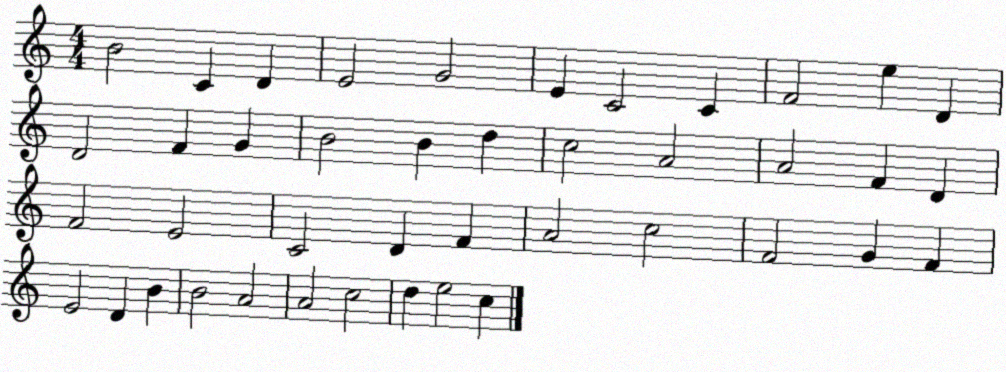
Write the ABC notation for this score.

X:1
T:
M:4/4
L:1/8
K:C
B4 C2 D2 | E4 G4 | E2 C4 C2 | F4 e2 D2 |
D4 F2 G2 | B4 B2 d2 | c4 A4 | A4 F2 D2 |
F4 E4 | C4 D2 F2 | A4 c4 | F4 G2 F2 |
E4 D2 B2 | B4 A4 | A4 c4 | d2 e4 c2 |]